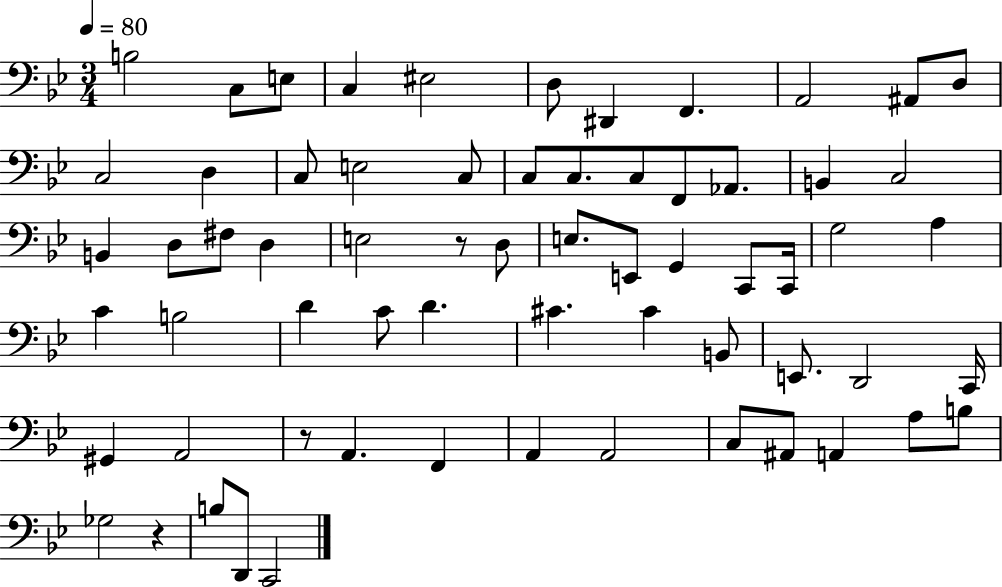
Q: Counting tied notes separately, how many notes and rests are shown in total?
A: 65